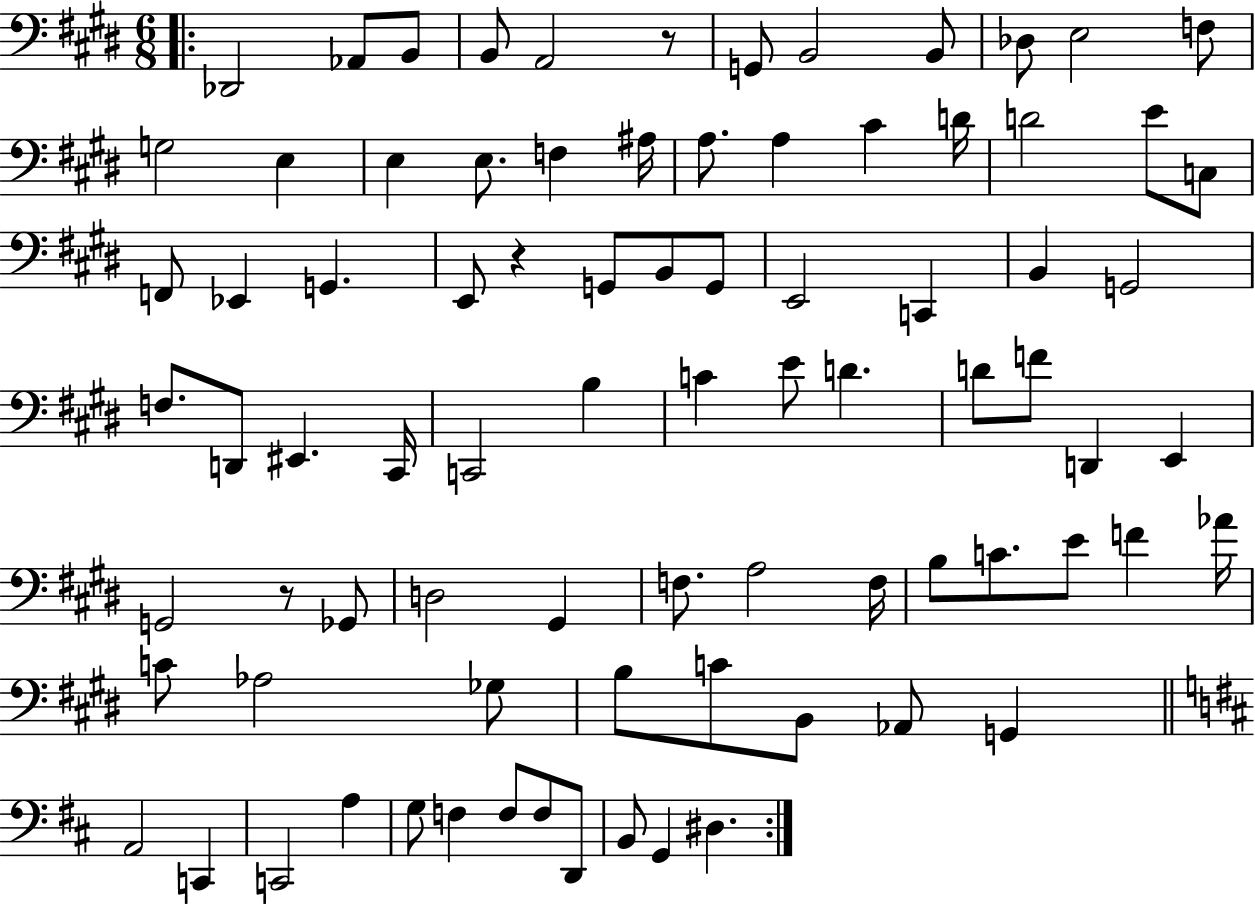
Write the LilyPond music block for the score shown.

{
  \clef bass
  \numericTimeSignature
  \time 6/8
  \key e \major
  \repeat volta 2 { \bar ".|:" des,2 aes,8 b,8 | b,8 a,2 r8 | g,8 b,2 b,8 | des8 e2 f8 | \break g2 e4 | e4 e8. f4 ais16 | a8. a4 cis'4 d'16 | d'2 e'8 c8 | \break f,8 ees,4 g,4. | e,8 r4 g,8 b,8 g,8 | e,2 c,4 | b,4 g,2 | \break f8. d,8 eis,4. cis,16 | c,2 b4 | c'4 e'8 d'4. | d'8 f'8 d,4 e,4 | \break g,2 r8 ges,8 | d2 gis,4 | f8. a2 f16 | b8 c'8. e'8 f'4 aes'16 | \break c'8 aes2 ges8 | b8 c'8 b,8 aes,8 g,4 | \bar "||" \break \key d \major a,2 c,4 | c,2 a4 | g8 f4 f8 f8 d,8 | b,8 g,4 dis4. | \break }
}